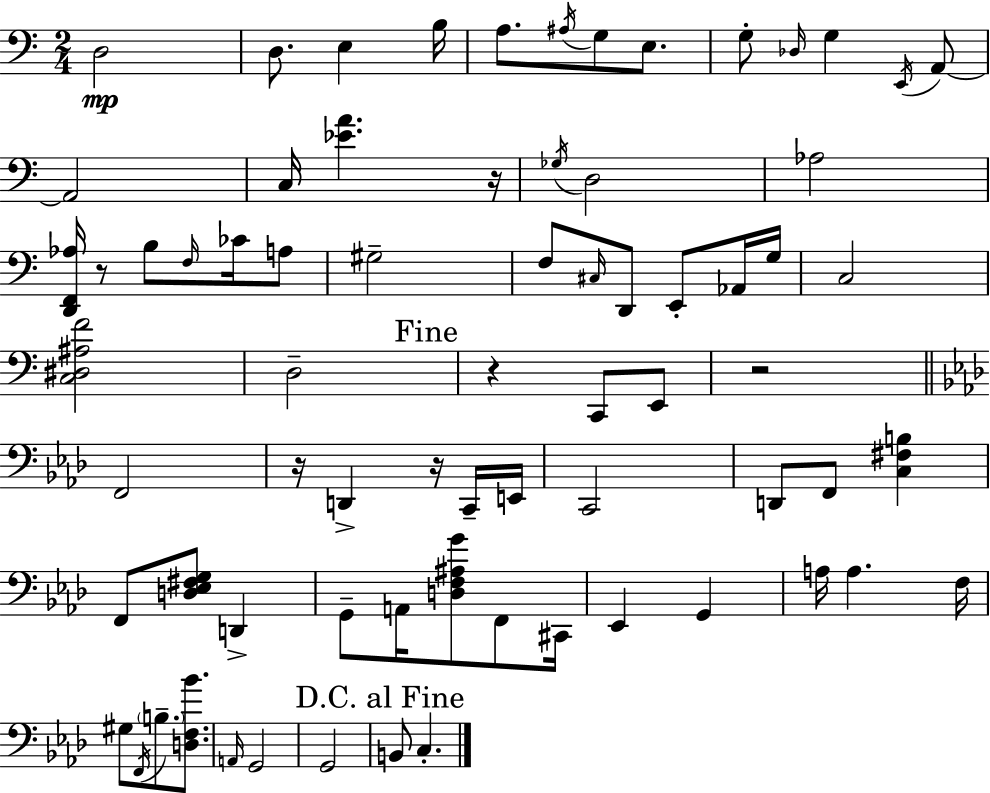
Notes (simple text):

D3/h D3/e. E3/q B3/s A3/e. {A#3/s} G3/e E3/e. G3/e {Db3/s} G3/q {E2/s} A2/e A2/h C3/s [Eb4,A4]/q. R/s {Gb3/s} D3/h Ab3/h [D2,F2,Ab3]/s R/e B3/e {F3/s} Cb4/s A3/e G#3/h F3/e {C#3/s} D2/e E2/e Ab2/s G3/s C3/h [C3,D#3,A#3,F4]/h D3/h R/q C2/e E2/e R/h F2/h R/s D2/q R/s C2/s E2/s C2/h D2/e F2/e [C3,F#3,B3]/q F2/e [D3,Eb3,F#3,G3]/e D2/q G2/e A2/s [D3,F3,A#3,G4]/e F2/e C#2/s Eb2/q G2/q A3/s A3/q. F3/s G#3/e {F2/s} B3/e. [D3,F3,Bb4]/e. {A2/s} G2/h G2/h B2/e C3/q.